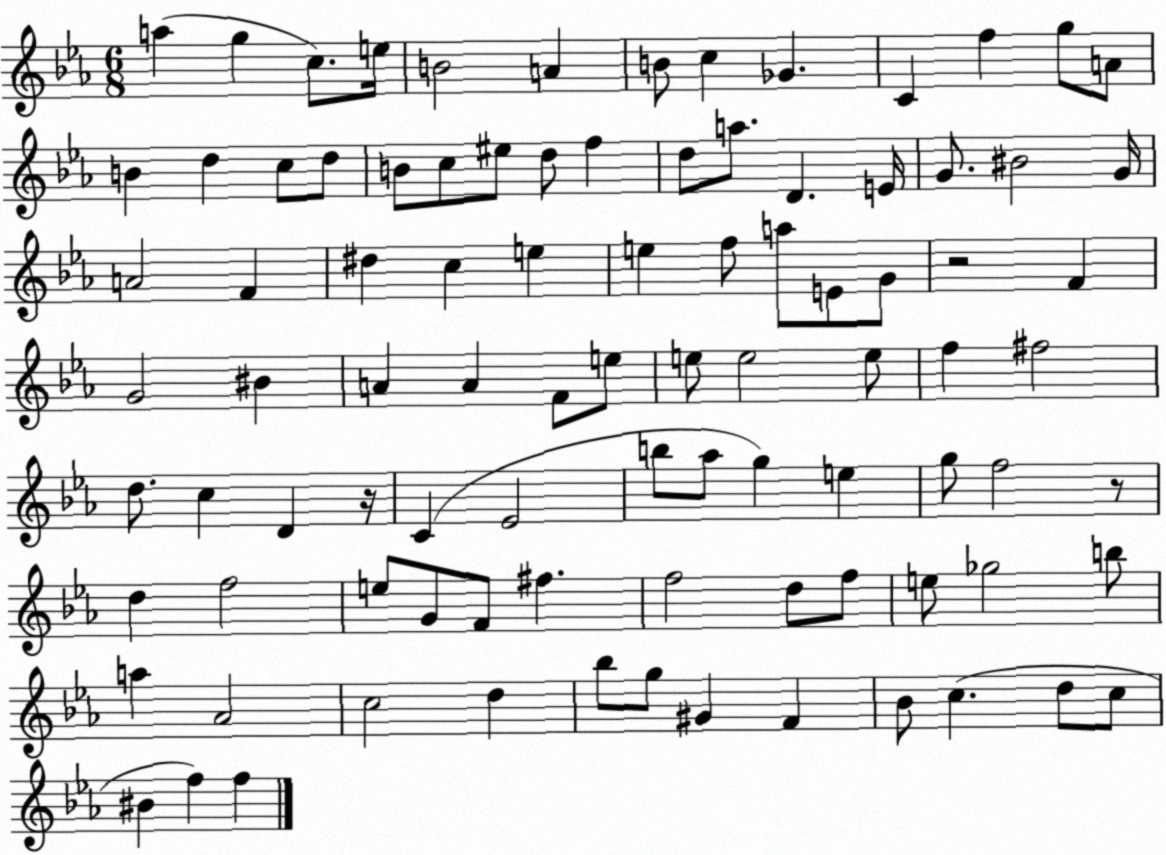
X:1
T:
M:6/8
L:1/8
K:Eb
(=a2 g2 c3/2) =e/2 | =B4 =A2 | =B c2 _G3 | C2 f2 g =A |
=B2 d2 c d | =B c ^e d f2 | d =a3/2 D3 =E/2 | G3/2 ^B4 G/2 |
=A4 F2 | ^d2 c2 =e2 | =e2 f =a =E G | z4 F2 |
G4 ^B2 | =A2 =A2 F =e | =e =e4 =e | f2 ^f4 |
d3/2 c2 D2 z/2 | (C2 E4 | =b a g2) =e2 | g f4 z |
d2 f4 | =e G F ^f3 | f4 d f | =e _g4 =b |
=a2 _A4 | c4 d2 | b g ^G2 F2 | B (c3 d c |
^B2 f2) f2 |]